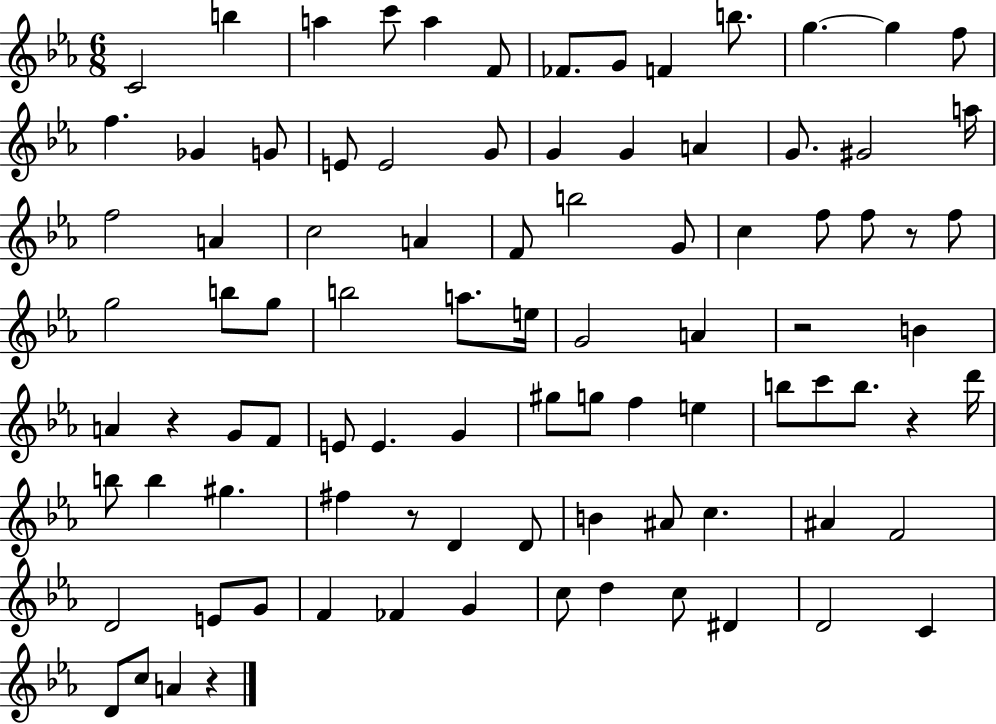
{
  \clef treble
  \numericTimeSignature
  \time 6/8
  \key ees \major
  c'2 b''4 | a''4 c'''8 a''4 f'8 | fes'8. g'8 f'4 b''8. | g''4.~ g''4 f''8 | \break f''4. ges'4 g'8 | e'8 e'2 g'8 | g'4 g'4 a'4 | g'8. gis'2 a''16 | \break f''2 a'4 | c''2 a'4 | f'8 b''2 g'8 | c''4 f''8 f''8 r8 f''8 | \break g''2 b''8 g''8 | b''2 a''8. e''16 | g'2 a'4 | r2 b'4 | \break a'4 r4 g'8 f'8 | e'8 e'4. g'4 | gis''8 g''8 f''4 e''4 | b''8 c'''8 b''8. r4 d'''16 | \break b''8 b''4 gis''4. | fis''4 r8 d'4 d'8 | b'4 ais'8 c''4. | ais'4 f'2 | \break d'2 e'8 g'8 | f'4 fes'4 g'4 | c''8 d''4 c''8 dis'4 | d'2 c'4 | \break d'8 c''8 a'4 r4 | \bar "|."
}